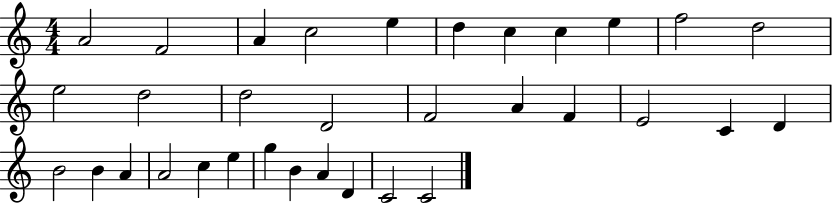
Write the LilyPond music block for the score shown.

{
  \clef treble
  \numericTimeSignature
  \time 4/4
  \key c \major
  a'2 f'2 | a'4 c''2 e''4 | d''4 c''4 c''4 e''4 | f''2 d''2 | \break e''2 d''2 | d''2 d'2 | f'2 a'4 f'4 | e'2 c'4 d'4 | \break b'2 b'4 a'4 | a'2 c''4 e''4 | g''4 b'4 a'4 d'4 | c'2 c'2 | \break \bar "|."
}